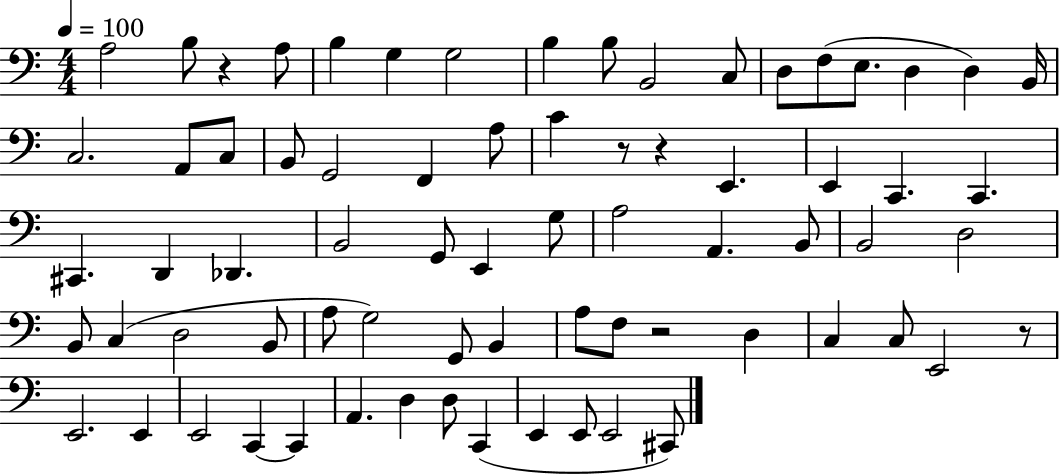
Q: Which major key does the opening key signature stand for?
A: C major